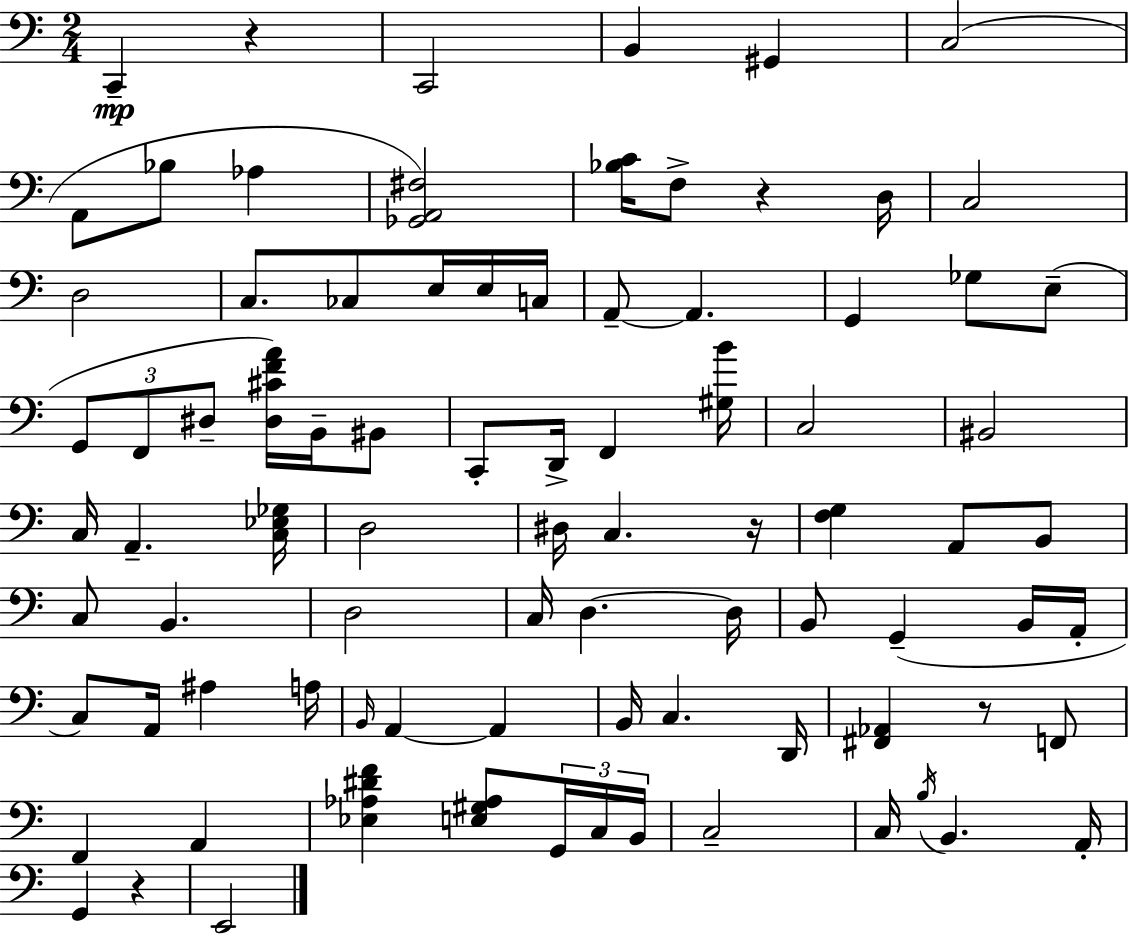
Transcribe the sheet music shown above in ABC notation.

X:1
T:
M:2/4
L:1/8
K:Am clef=bass
!mp!!tenuto!C,,2 z2 | C,,4 | B,,2 ^G,,2 | (C,4 |
A,, _B, _A,2 | [_G,,A,,^F,]4) | [_B,C]/2 !accent!F, z2 D,/2 | C,4 |
D,4 | C,3/2 _C, E,/2 E,/2 =C,/2 | !tenuto!A,,- A,,3 | G,,2 _G, (!tenuto!E, |
(3G,, F,, !tenuto!^D, [^D,^CFA]/2) !tenuto!B,,/2 ^B,, | .C,, !accent!D,,/2 F,,2 [^G,B]/2 | C,4 | ^B,,4 |
C,/2 !tenuto!A,,3 [C,_E,_G,]/2 | D,4 | ^D,/2 C,3 z/2 | [F,G,]2 A,, B,, |
C, B,,3 | D,4 | C,/2 D,3- D,/2 | B,, (!tenuto!G,,2 B,,/2 .A,,/2 |
C,) A,,/2 ^A,2 =A,/2 | {B,,/2} A,,2- A,,2 | B,,/2 C,3 D,,/2 | [^F,,_A,,]2 z =F,, |
F,,2 A,,2 | [_E,_A,^DF]2 [=E,^G,_A,] (3=G,,/2 C,/2 B,,/2 | !tenuto!C,4 | C,/2 {/B,/2} B,,3 .A,,/2 |
G,,2 z2 | E,,4 |]